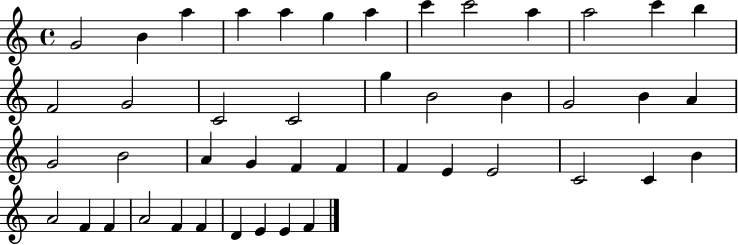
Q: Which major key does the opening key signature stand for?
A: C major